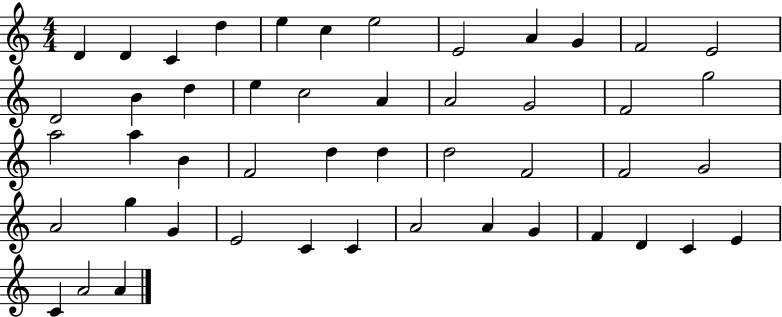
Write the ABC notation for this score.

X:1
T:
M:4/4
L:1/8
K:C
D2 D2 C2 d2 | e2 c2 e4 | E4 A2 G2 | F4 E4 |
D4 B2 d2 | e2 c4 A2 | A4 G4 | F4 g4 |
a4 a2 B2 | F4 d2 d2 | d4 F4 | F4 G4 |
A4 g2 G2 | E4 C2 C2 | A4 A2 G2 | F2 D2 C2 E2 |
C2 A4 A2 |]